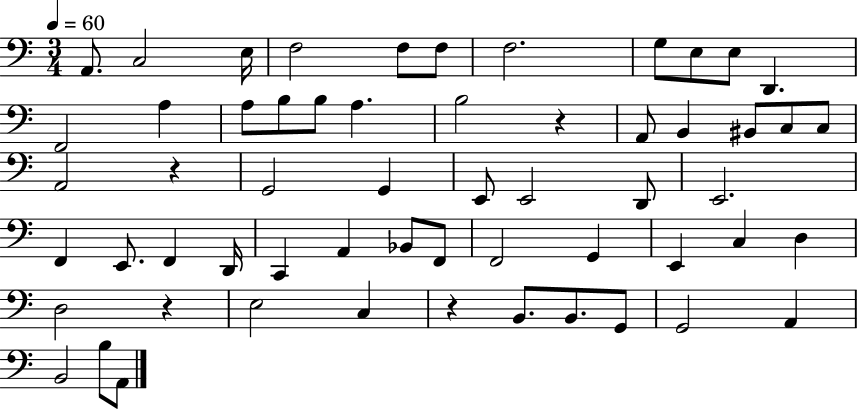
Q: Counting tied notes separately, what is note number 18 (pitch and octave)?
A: B3